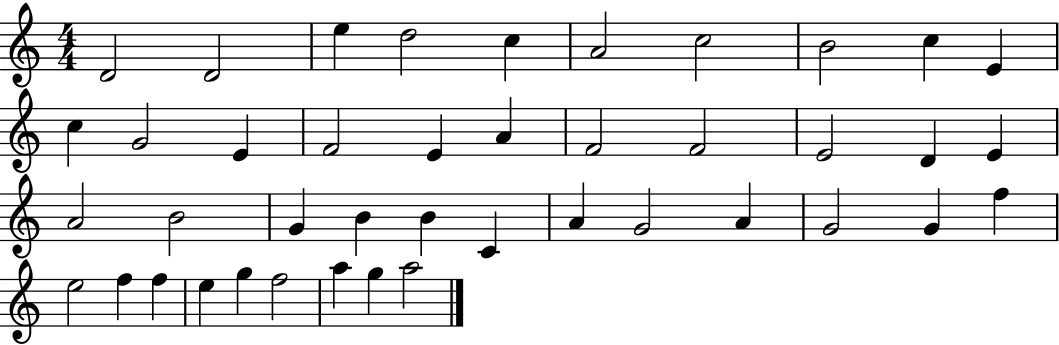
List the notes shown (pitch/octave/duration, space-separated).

D4/h D4/h E5/q D5/h C5/q A4/h C5/h B4/h C5/q E4/q C5/q G4/h E4/q F4/h E4/q A4/q F4/h F4/h E4/h D4/q E4/q A4/h B4/h G4/q B4/q B4/q C4/q A4/q G4/h A4/q G4/h G4/q F5/q E5/h F5/q F5/q E5/q G5/q F5/h A5/q G5/q A5/h